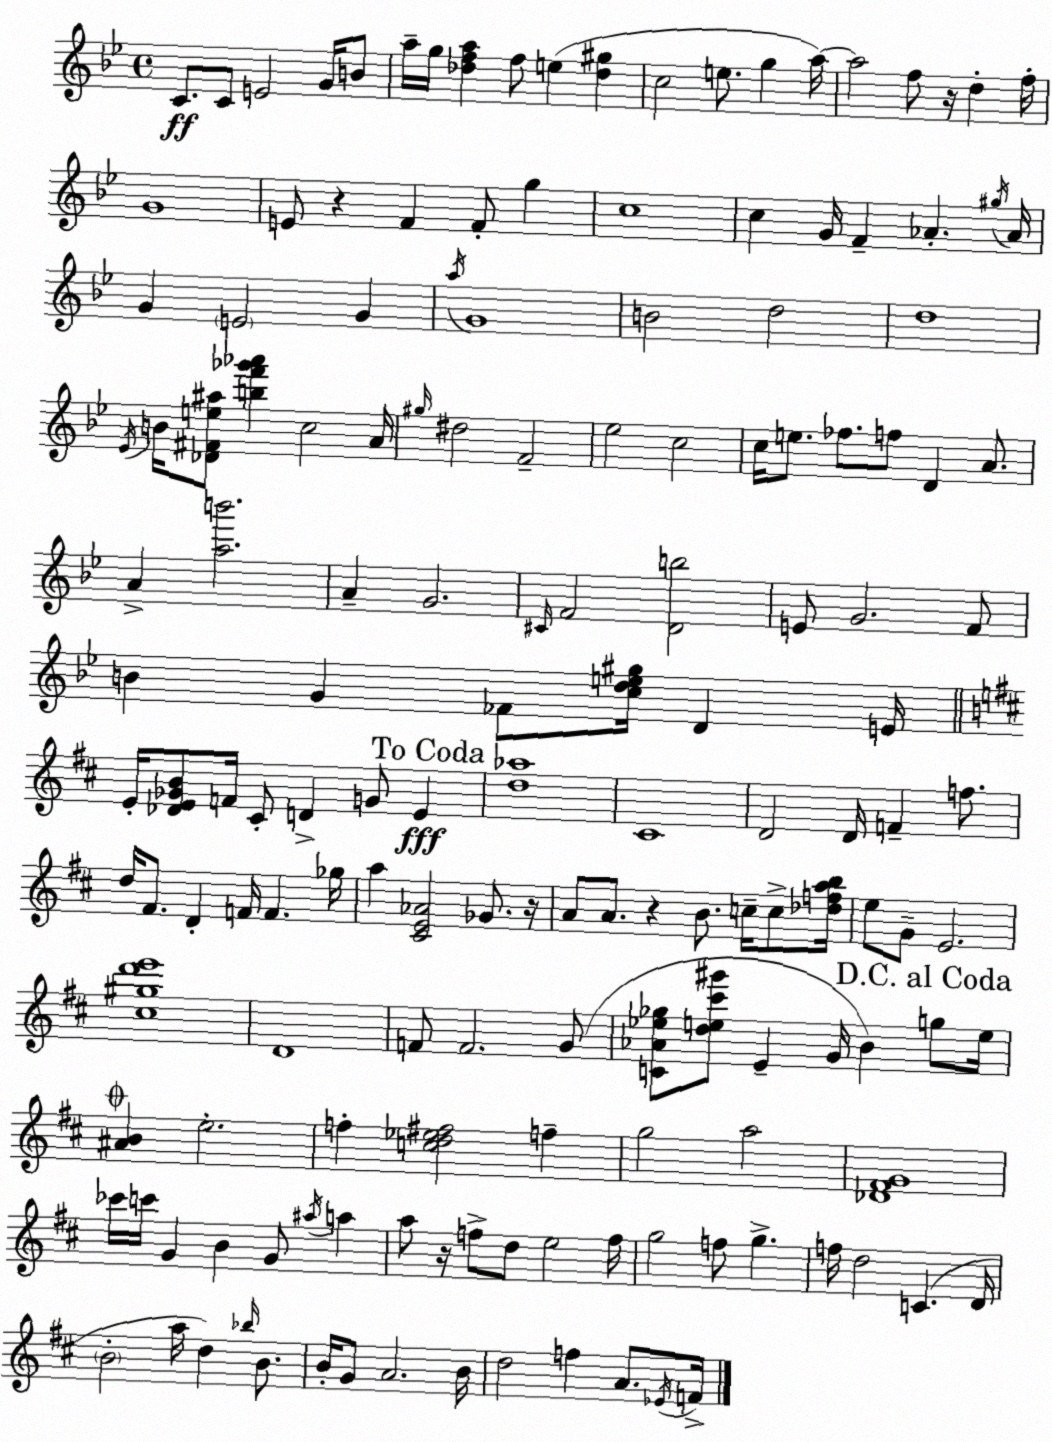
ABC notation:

X:1
T:
M:C
L:1/8
K:Bb
!ff!C3/2 C =E4 G/2 =B | !tenuto!a/2 g/2 [_dfa]2 f (=e2 [_d^g]2 | c4 =e3/2 g2 a/2-) | a4 f z/2 .d2 .f/2 |
G8 | =E z2 F2 .F g2 | c8 | c2 G/2 !tenuto!F2 ._A3 {/^g/2} _A/2 |
G2 =E4 G2 | {/a/2} G8 | =B4 d4 | d8 |
{/E/2} =B/2 [_D^F=e^a] [=b=f'_g'_a']2 c4 =A/2 | {^g/2} ^d4 !tenuto!F4 | e4 c4 | c/2 =e3/2 _f3/2 =f D2 A3/2 |
!accent!A2 [a=b']6 | !tenuto!A2 G6 | {^C/2} F4 [D=b]4 | =E G6 F |
=B2 G2 _F [cd=e^g]/2 D2 =E/2 ||
K:D
.E/2 [_DE_GB] =F/2 .C !accent!=D2 =G !fff!E2 "^To Coda"| [d_a]8 | C8 | D4 D/2 !tenuto!=F2 =f3/2 |
d/2 F3/2 .D2 =F/2 =F3 _g/2 | a2 [CE_A]4 _G3/2 z/2 | A A3/2 z2 B3/2 !tenuto!=c/2 !accent!=c [_d=fab]/2 | e !tenuto!G E6 |
[c^gd'e']8 | D8 | =F =F6 (G | [=C_A_e_g] [d=e^c'^g'] !tenuto!=E2 =G/2 B2) =g =e/2 "^D.C. al Coda"|
!coda![^AB]2 .e6 | .=f2 [=cd_e^f]4 !tenuto!=f2 | g4 a4 | [_DFG]8 |
_c'/2 =c'/2 G2 B2 G {/^a/2} =a2 | a z/2 !accent!=f d e4 =f/2 | g4 =f !accent!g3 | =f/2 d4 (=C3 D/2 |
.B4 a/2 d2) {_b/2} =B3/2 | .B/2 G A6 B/2 | d4 =f2 A3/2 {/_E/2} !accent!=F/2 |]